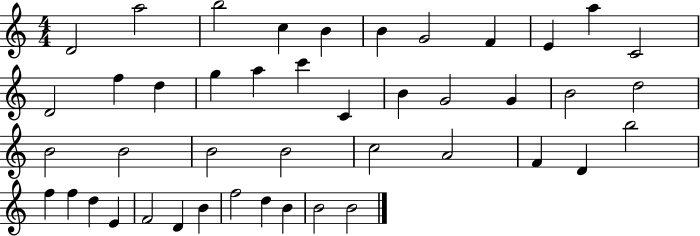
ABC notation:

X:1
T:
M:4/4
L:1/8
K:C
D4 a4 | b4 c2 B2 | B2 G4 F2 | E2 a2 C4 |
D4 f2 d2 | g2 a2 c'2 C2 | B2 G4 G2 | B4 d4 |
B4 B4 | B4 B4 | c4 A4 | F2 D2 b4 |
f2 f2 d2 E2 | F4 D2 B2 | f4 d2 B2 | B4 B4 |]